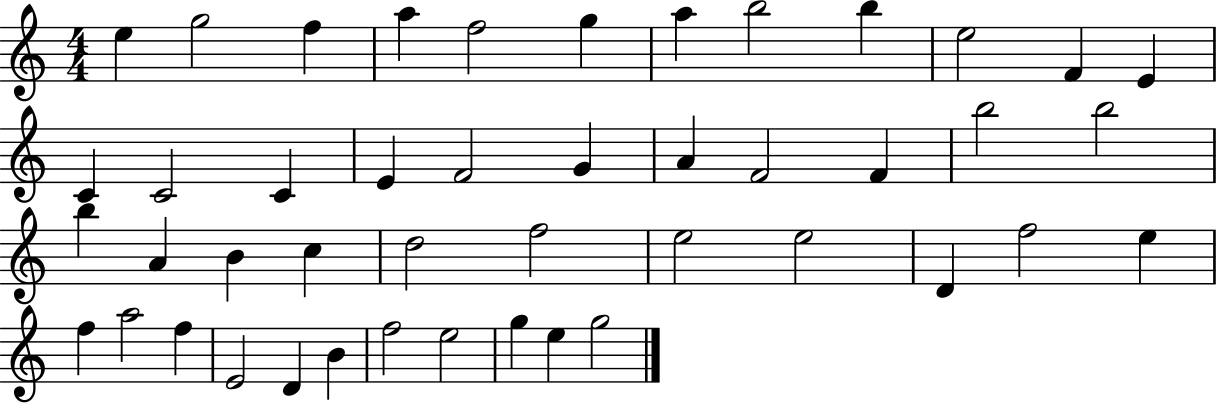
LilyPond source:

{
  \clef treble
  \numericTimeSignature
  \time 4/4
  \key c \major
  e''4 g''2 f''4 | a''4 f''2 g''4 | a''4 b''2 b''4 | e''2 f'4 e'4 | \break c'4 c'2 c'4 | e'4 f'2 g'4 | a'4 f'2 f'4 | b''2 b''2 | \break b''4 a'4 b'4 c''4 | d''2 f''2 | e''2 e''2 | d'4 f''2 e''4 | \break f''4 a''2 f''4 | e'2 d'4 b'4 | f''2 e''2 | g''4 e''4 g''2 | \break \bar "|."
}